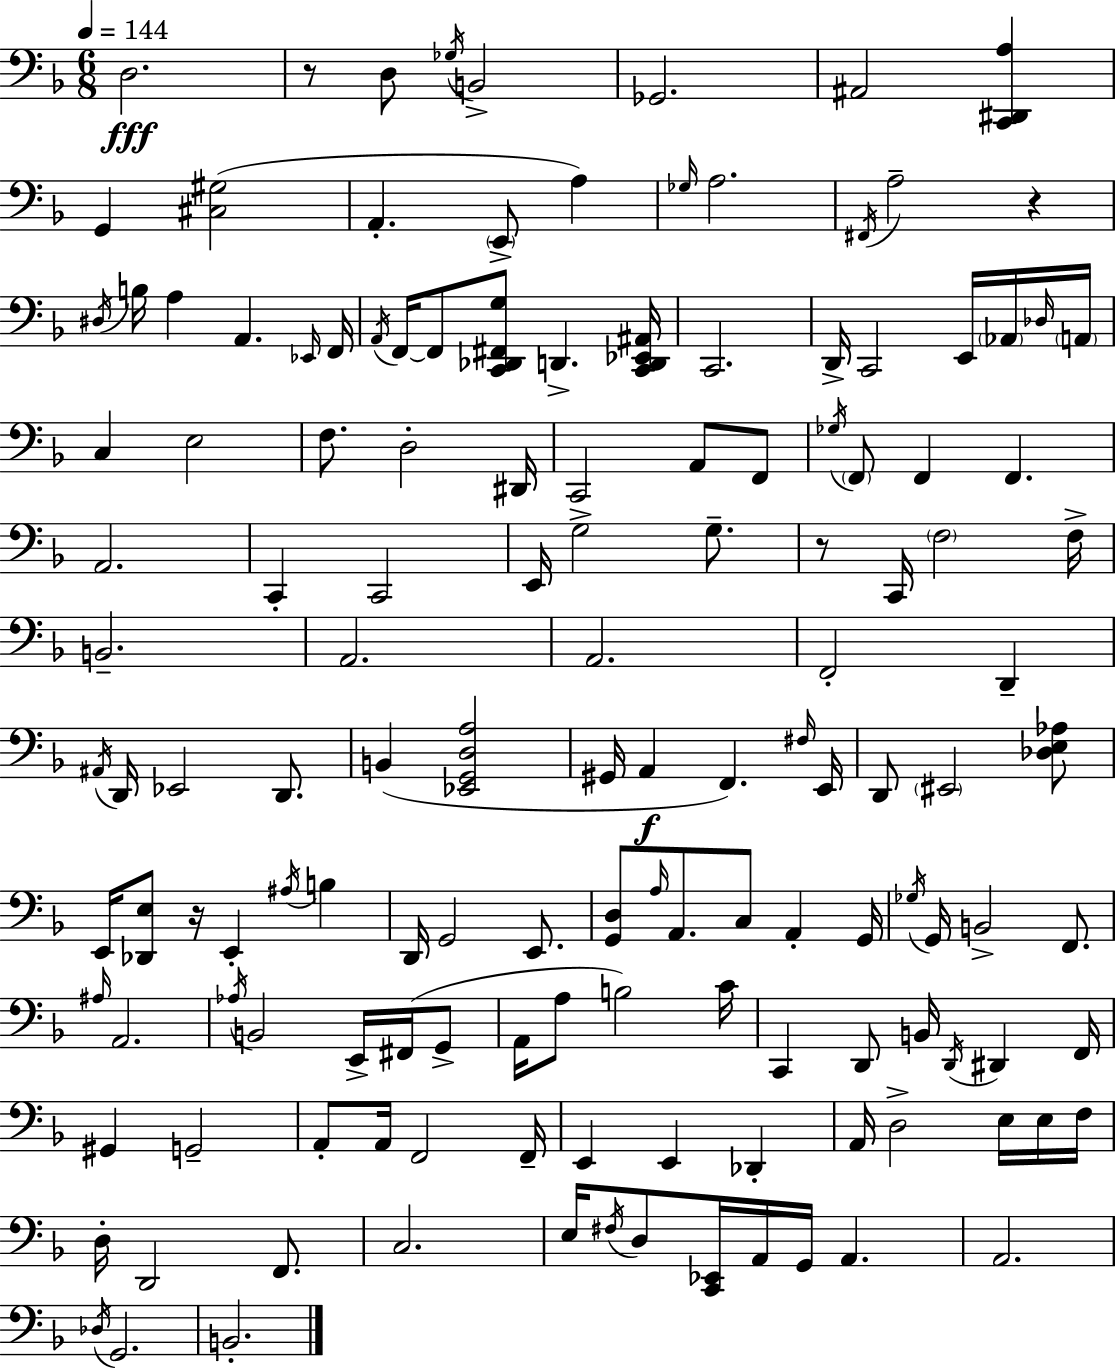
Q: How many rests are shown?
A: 4